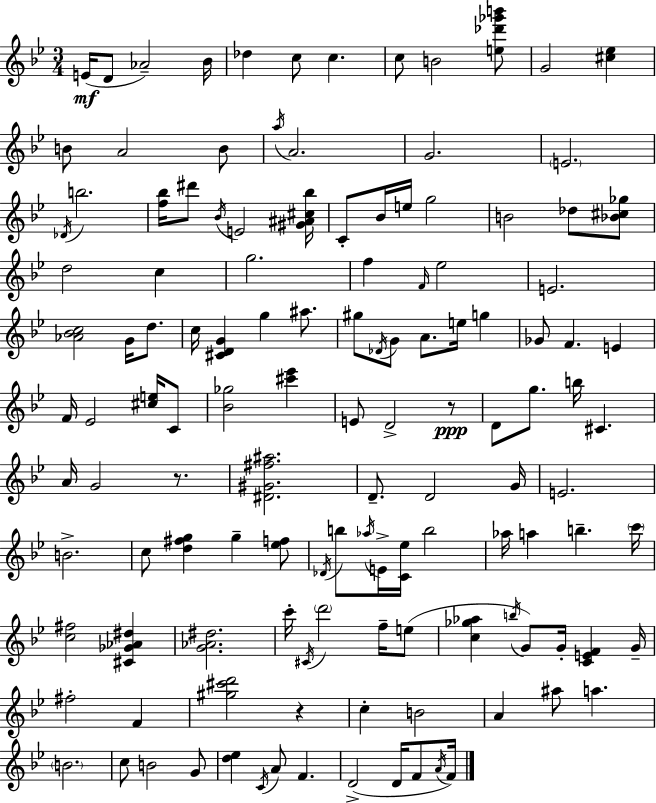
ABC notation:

X:1
T:
M:3/4
L:1/8
K:Gm
(!mf!=E/2 D !tenuto!_A4) B/2 | _d2 c c3 | c =B4 [=e_d'_g'=b'] | G4 [^ce]2 |
=B A4 =B | {/a/2} A6 | G6 | =E6 |
{/_D/2} =b6 | [fb]/2 ^d' {/B/2} =E4 [^G^A^cb]/2 | .C B/2 =e/2 g4 | =B4 _d [_B^c_g] |
d4 c2 | g6 | f2 {F/2} e4 | =E6 |
[_ABc]4 G/2 d3/2 | c/2 [^CDG]2 g2 ^a3/2 | ^g {/_D/2} =G A3/2 =e/2 =g2 | _G F3 =E2 |
F/2 E4 [^c=e]/2 =C | [B_g]4 [^c'e']2 | =E !accent!D4 !ppp!z | D g3/2 =b/2 ^C3 |
A/2 G4 z3/2 | [^D^G^f^a]6 | !tenuto!D3/2 D4 G/2 | =E6 |
!accent!=B6 | c [d^fg]2 !tenuto!g2 [e=f] | {/_D/2} =b {/_a/2} !accent!=E/2 [C_e]/2 =b4 | _a/2 =a2 !tenuto!=b3 c'/2 |
[c^f]4 [^C_G_A^d]2 | [G_A^d]6 | .c'/2 {/^C/2} d'4 !tenuto!f/2 (=e | [c_g_a]2 {/=b/2} =G) .=G/2 [C=EF]2 !tenuto!=G/2 |
.^f4 =F2 | [^g^c'd']4 z2 | .c2 =B4 | A2 ^a =a3 |
=B6 | c =B4 G | [de]2 {/C/2} A F3 | (!accent!D4 D/2 F {/A/2} F/2) |]